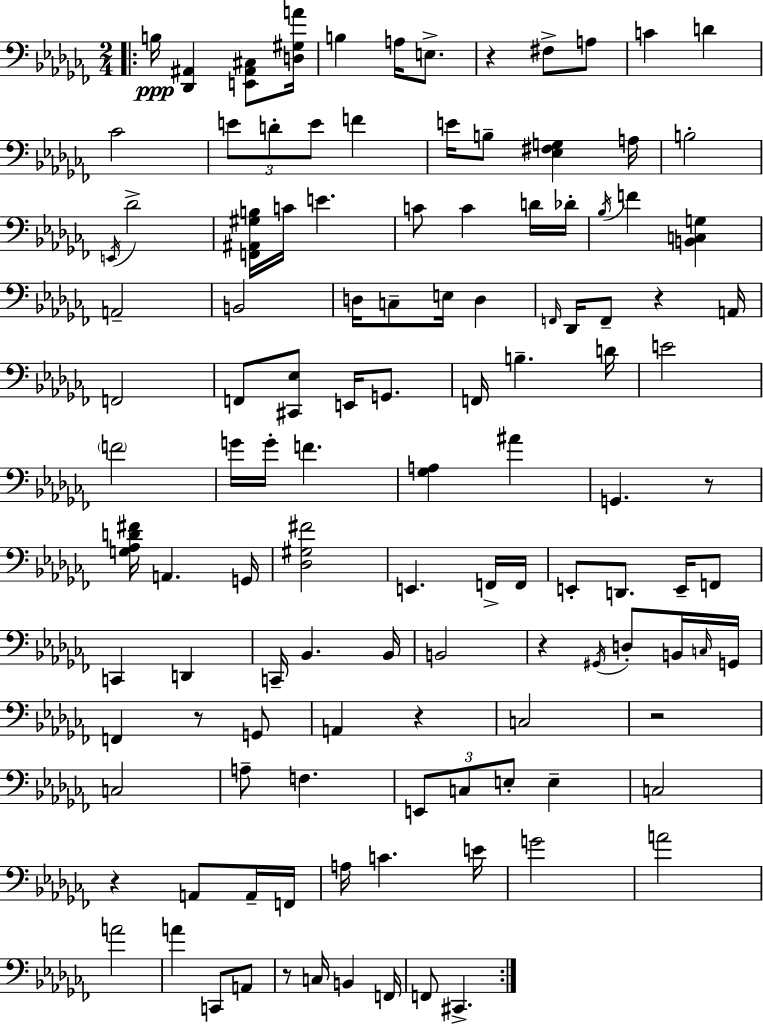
B3/s [Db2,A#2]/q [E2,A#2,C#3]/e [D3,G#3,A4]/s B3/q A3/s E3/e. R/q F#3/e A3/e C4/q D4/q Cb4/h 3(E4/e D4/e E4/e) F4/q E4/s B3/e [Eb3,F#3,G3]/q A3/s B3/h {E2/s} Db4/h [F2,A#2,G#3,B3]/s C4/s E4/q. C4/e C4/q D4/s Db4/s {Bb3/s} F4/q [B2,C3,G3]/q A2/h B2/h D3/s C3/e E3/s D3/q {F2/s} Db2/s F2/e R/q A2/s F2/h F2/e [C#2,Eb3]/e E2/s G2/e. F2/s B3/q. D4/s E4/h F4/h G4/s G4/s F4/q. [Gb3,A3]/q A#4/q G2/q. R/e [G3,Ab3,D4,F#4]/s A2/q. G2/s [Db3,G#3,F#4]/h E2/q. F2/s F2/s E2/e D2/e. E2/s F2/e C2/q D2/q C2/s Bb2/q. Bb2/s B2/h R/q {G#2/s} D3/e B2/s {C3/s} G2/s F2/q R/e G2/e A2/q R/q C3/h R/h C3/h A3/e F3/q. 3(E2/e C3/e E3/e) E3/q C3/h R/q A2/e A2/s F2/s A3/s C4/q. E4/s G4/h A4/h A4/h A4/q C2/e A2/e R/e C3/s B2/q F2/s F2/e C#2/q.